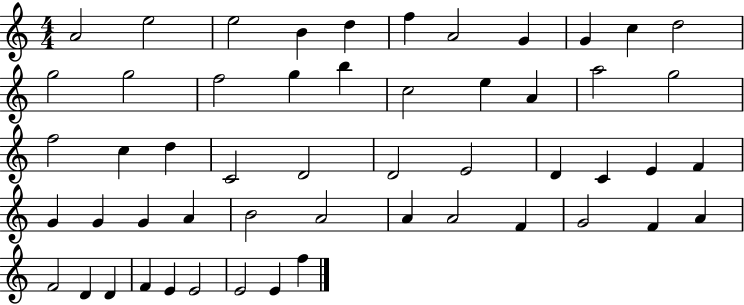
{
  \clef treble
  \numericTimeSignature
  \time 4/4
  \key c \major
  a'2 e''2 | e''2 b'4 d''4 | f''4 a'2 g'4 | g'4 c''4 d''2 | \break g''2 g''2 | f''2 g''4 b''4 | c''2 e''4 a'4 | a''2 g''2 | \break f''2 c''4 d''4 | c'2 d'2 | d'2 e'2 | d'4 c'4 e'4 f'4 | \break g'4 g'4 g'4 a'4 | b'2 a'2 | a'4 a'2 f'4 | g'2 f'4 a'4 | \break f'2 d'4 d'4 | f'4 e'4 e'2 | e'2 e'4 f''4 | \bar "|."
}